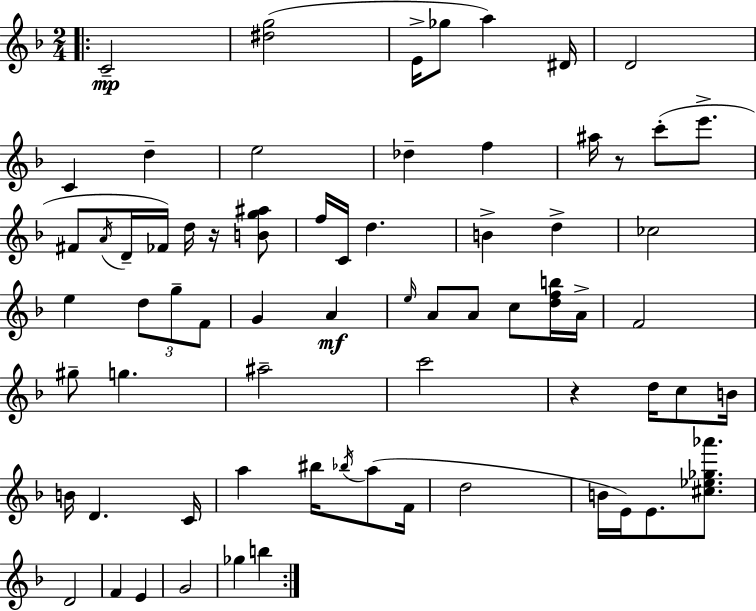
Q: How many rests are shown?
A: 3